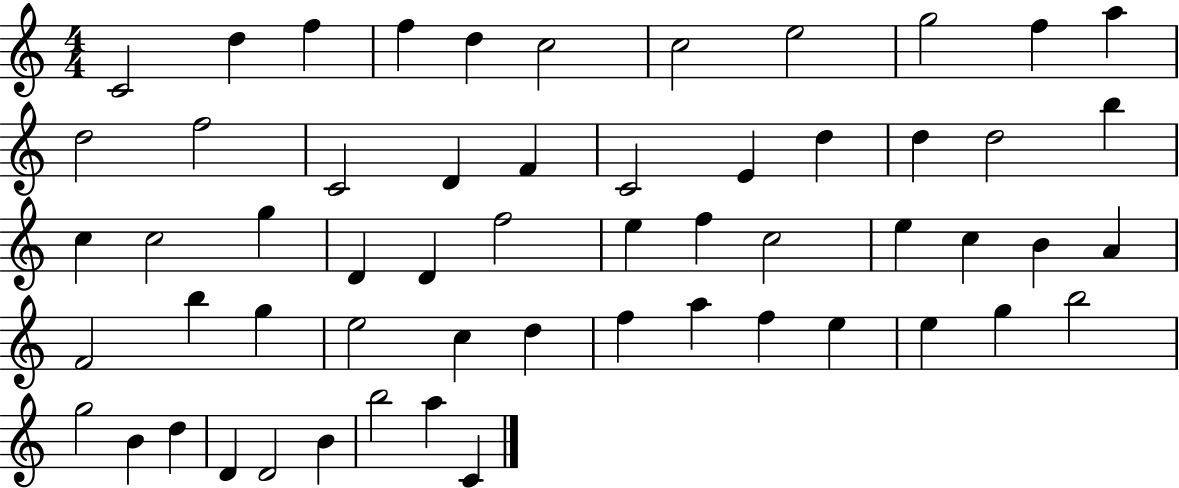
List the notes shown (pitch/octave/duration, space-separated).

C4/h D5/q F5/q F5/q D5/q C5/h C5/h E5/h G5/h F5/q A5/q D5/h F5/h C4/h D4/q F4/q C4/h E4/q D5/q D5/q D5/h B5/q C5/q C5/h G5/q D4/q D4/q F5/h E5/q F5/q C5/h E5/q C5/q B4/q A4/q F4/h B5/q G5/q E5/h C5/q D5/q F5/q A5/q F5/q E5/q E5/q G5/q B5/h G5/h B4/q D5/q D4/q D4/h B4/q B5/h A5/q C4/q